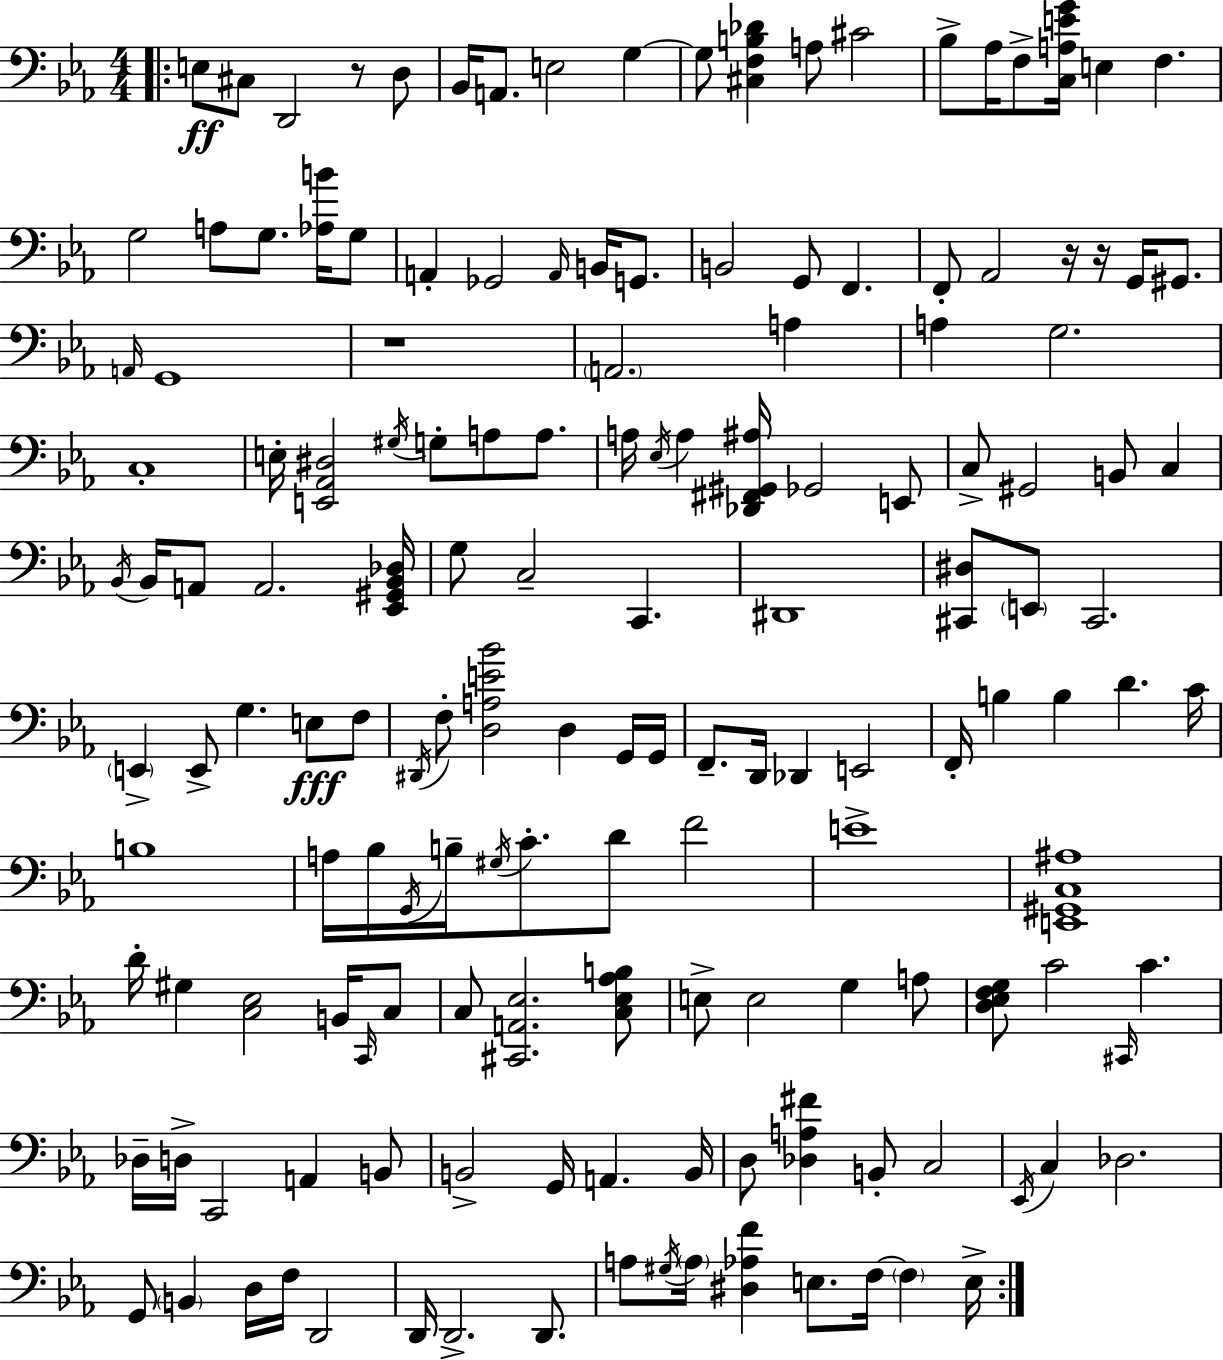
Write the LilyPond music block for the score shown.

{
  \clef bass
  \numericTimeSignature
  \time 4/4
  \key c \minor
  \repeat volta 2 { \bar ".|:" e8\ff cis8 d,2 r8 d8 | bes,16 a,8. e2 g4~ | g8 <cis f b des'>4 a8 cis'2 | bes8-> aes16 f8-> <c a e' g'>16 e4 f4. | \break g2 a8 g8. <aes b'>16 g8 | a,4-. ges,2 \grace { a,16 } b,16 g,8. | b,2 g,8 f,4. | f,8-. aes,2 r16 r16 g,16 gis,8. | \break \grace { a,16 } g,1 | r1 | \parenthesize a,2. a4 | a4 g2. | \break c1-. | e16-. <e, aes, dis>2 \acciaccatura { gis16 } g8-. a8 a8. | a16 \acciaccatura { ees16 } a4 <des, fis, gis, ais>16 ges,2 e,8 | c8-> gis,2 b,8 c4 | \break \acciaccatura { bes,16 } bes,16 a,8 a,2. <ees, gis, bes, des>16 | g8 c2-- c,4. | dis,1 | <cis, dis>8 \parenthesize e,8 cis,2. | \break \parenthesize e,4-> e,8-> g4. e8\fff f8 | \acciaccatura { dis,16 } f8-. <d a e' bes'>2 d4 g,16 g,16 | f,8.-- d,16 des,4 e,2 | f,16-. b4 b4 d'4. c'16 | \break b1 | a16 bes16 \acciaccatura { g,16 } b16-- \acciaccatura { gis16 } c'8.-. d'8 f'2 | e'1-> | <e, gis, c ais>1 | \break d'16-. gis4 <c ees>2 b,16 \grace { c,16 } c8 | c8 <cis, a, ees>2. <c ees aes b>8 | e8-> e2 g4 a8 | <d ees f g>8 c'2 \grace { cis,16 } c'4. | \break des16-- d16-> c,2 a,4 b,8 | b,2-> g,16 a,4. b,16 | d8 <des a fis'>4 b,8-. c2 | \acciaccatura { ees,16 } c4 des2. | \break g,8 \parenthesize b,4 d16 f16 d,2 | d,16 d,2.-> d,8. | a8 \acciaccatura { gis16 } \parenthesize a16 <dis aes f'>4 e8. f16~ \parenthesize f4 e16-> | }
}